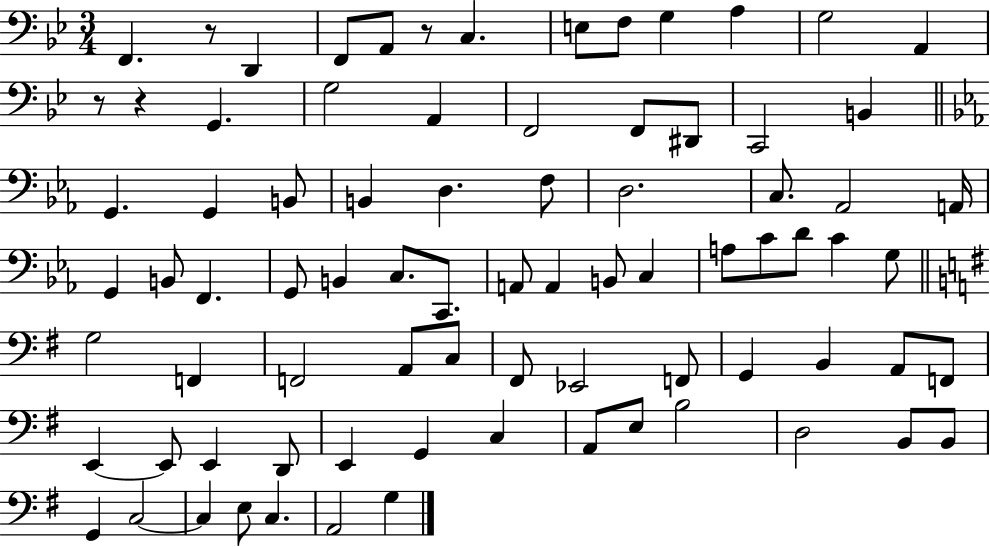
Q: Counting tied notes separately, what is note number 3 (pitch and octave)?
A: F2